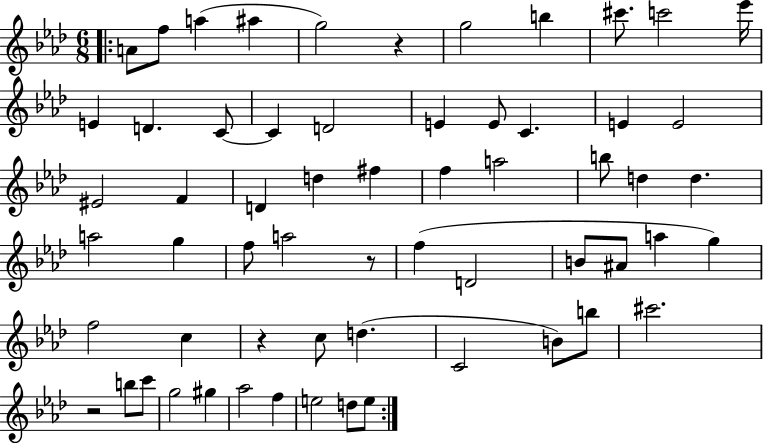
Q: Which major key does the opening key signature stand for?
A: Ab major